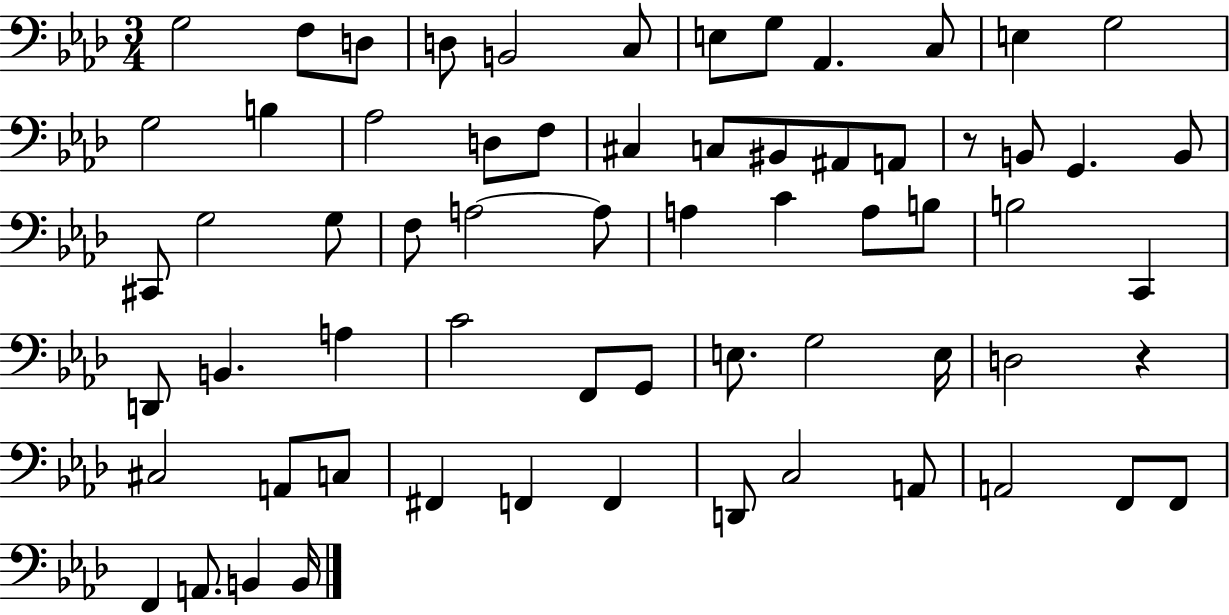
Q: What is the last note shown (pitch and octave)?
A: B2